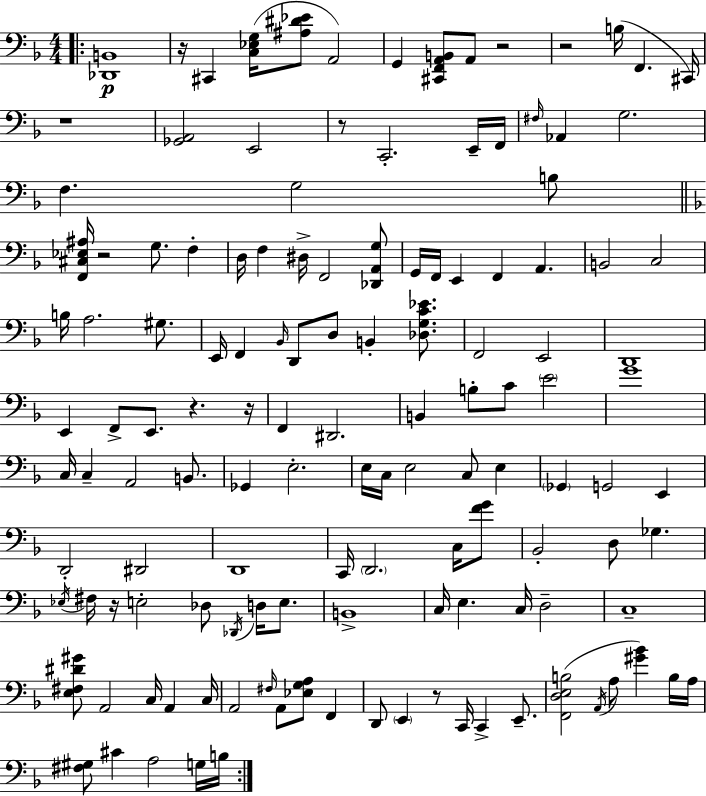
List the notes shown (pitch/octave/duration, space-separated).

[Db2,B2]/w R/s C#2/q [C3,Eb3,G3]/s [A#3,D#4,Eb4]/e A2/h G2/q [C#2,F2,A2,B2]/e A2/e R/h R/h B3/s F2/q. C#2/s R/w [Gb2,A2]/h E2/h R/e C2/h. E2/s F2/s {F#3/s} Ab2/q G3/h. F3/q. G3/h B3/e [F2,C#3,Eb3,A#3]/s R/h G3/e. F3/q D3/s F3/q D#3/s F2/h [Db2,A2,G3]/e G2/s F2/s E2/q F2/q A2/q. B2/h C3/h B3/s A3/h. G#3/e. E2/s F2/q {Bb2/s} D2/e D3/e B2/q [Db3,G3,C4,Eb4]/e. F2/h E2/h D2/w E2/q F2/e E2/e. R/q. R/s F2/q D#2/h. B2/q B3/e C4/e E4/h G4/w C3/s C3/q A2/h B2/e. Gb2/q E3/h. E3/s C3/s E3/h C3/e E3/q Gb2/q G2/h E2/q D2/h D#2/h D2/w C2/s D2/h. C3/s [F4,G4]/e Bb2/h D3/e Gb3/q. {Eb3/s} F#3/s R/s E3/h Db3/e {Db2/s} D3/s E3/e. B2/w C3/s E3/q. C3/s D3/h C3/w [E3,F#3,D#4,G#4]/e A2/h C3/s A2/q C3/s A2/h {F#3/s} A2/e [Eb3,G3,A3]/e F2/q D2/e E2/q R/e C2/s C2/q E2/e. [F2,D3,E3,B3]/h {A2/s} A3/e [G#4,Bb4]/q B3/s A3/s [F#3,G#3]/e C#4/q A3/h G3/s B3/s